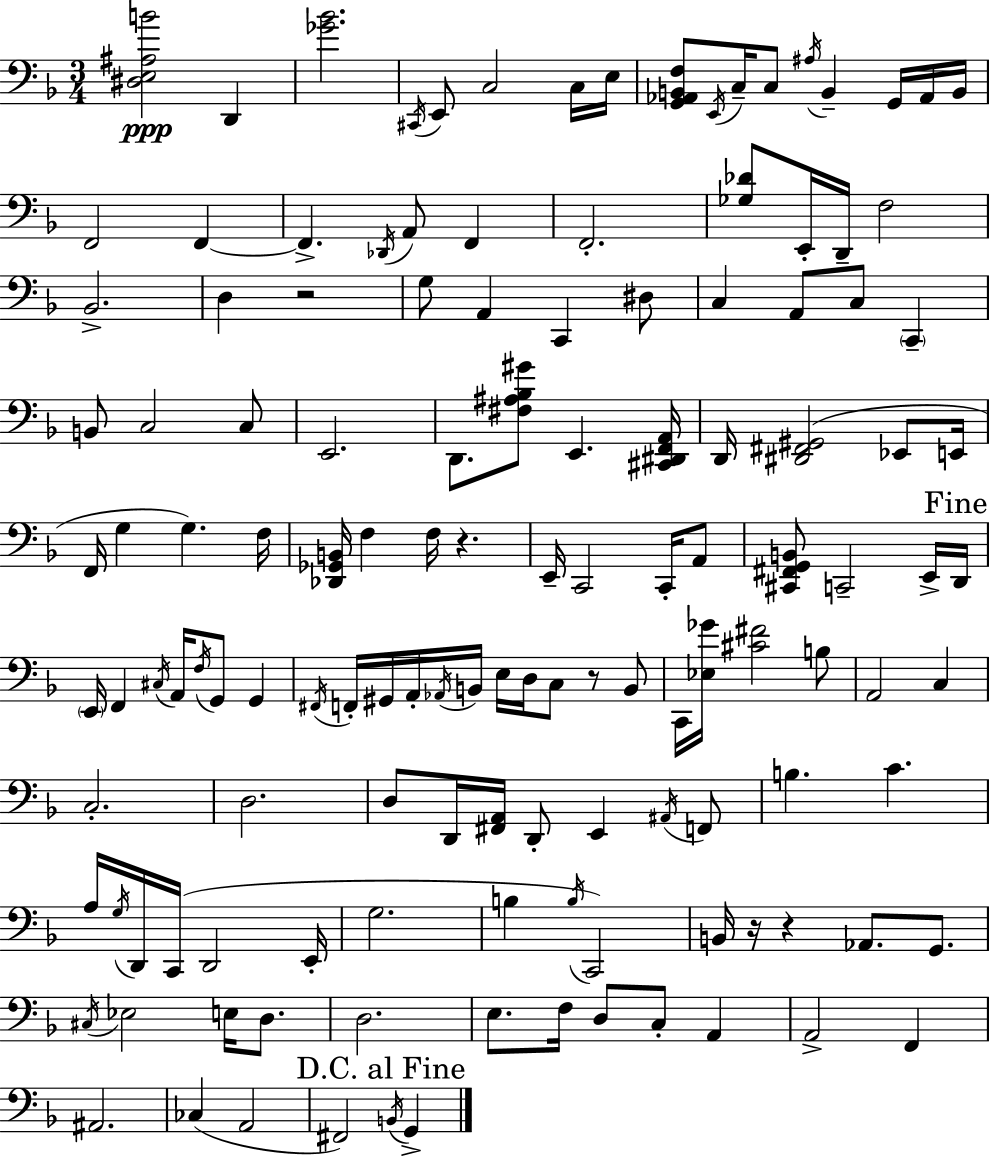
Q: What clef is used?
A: bass